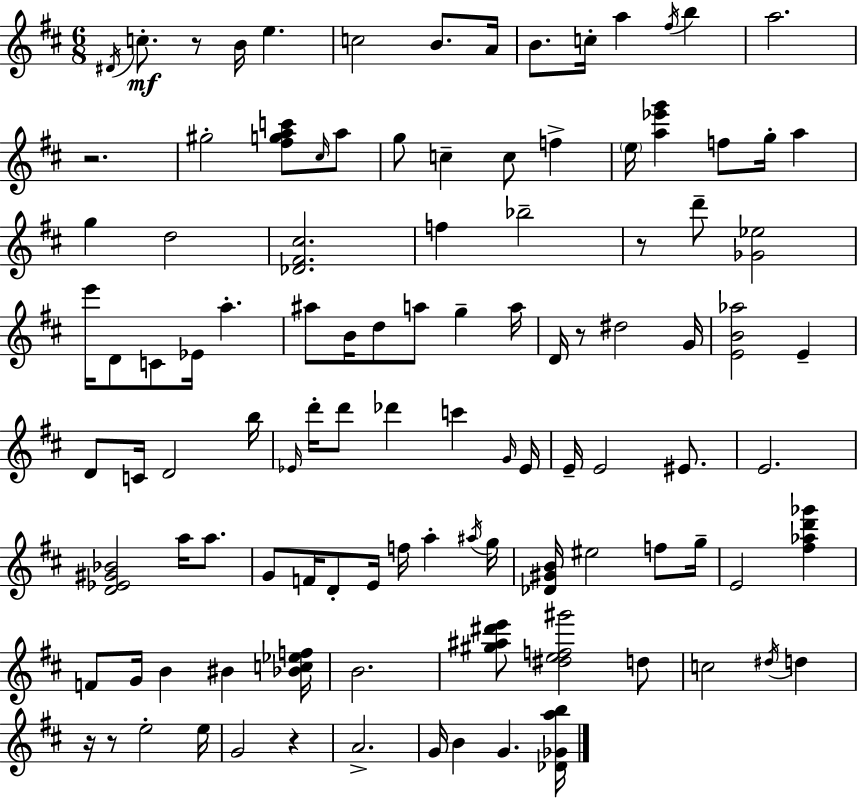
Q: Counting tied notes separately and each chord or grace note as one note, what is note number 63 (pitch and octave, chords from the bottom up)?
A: E#4